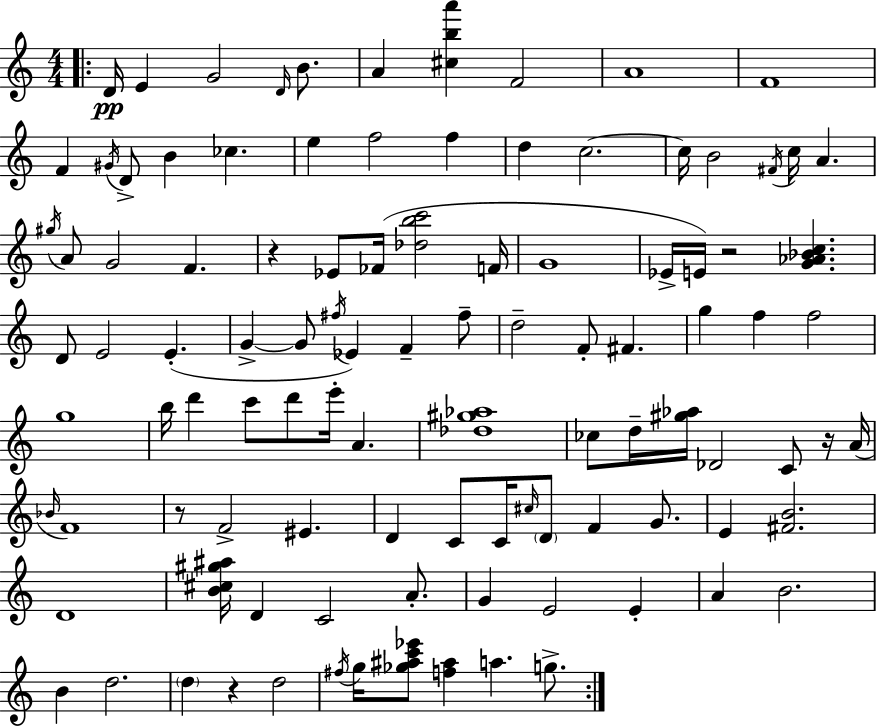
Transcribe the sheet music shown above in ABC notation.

X:1
T:
M:4/4
L:1/8
K:C
|: !pp!D/2 E2 G4 {D/2} B3/2 | A2 [^cba']2 F4 | A8 | F8 |
F2 {/^G/2} !accent!D B2 _c3 | e2 f4 f2 | d2 c6- | c/2 B4 {/^F/2} c/2 A3 |
{/^g/2} A =G4 F3 | z2 _E (_F/2 [_dbc']4 =F/2 | G8 | !accent!_E/2 =E/2) z4 [G_A_Bc]3 |
D E4 (.E3 | !accent!G2- G {/^f/2} _E2) !tenuto!=F2 !tenuto!^f | !tenuto!d4 .F ^F3 | g2 f2 f4 |
g8 | b/2 d'2 c' d' .e'/2 A3 | [_d^g_a]8 | _c !tenuto!d/2 [^g_a]/2 _D4 =C z/2 (=A/2 |
{_B/2} F8) | z !accent!F4 ^E3 | D2 C C/2 {^c/2} D F2 G3/2 | E2 [^FB]6 |
D8 | [B^c^g^a]/2 D2 =C4 .=A3/2 | G2 E4 .E2 | A2 B6 |
B2 d6 | d2 z2 d4 | {/^f/2} g/2 [_g^ac'_e'] [=f^a]2 =a3 !accent!=g3/2 :|